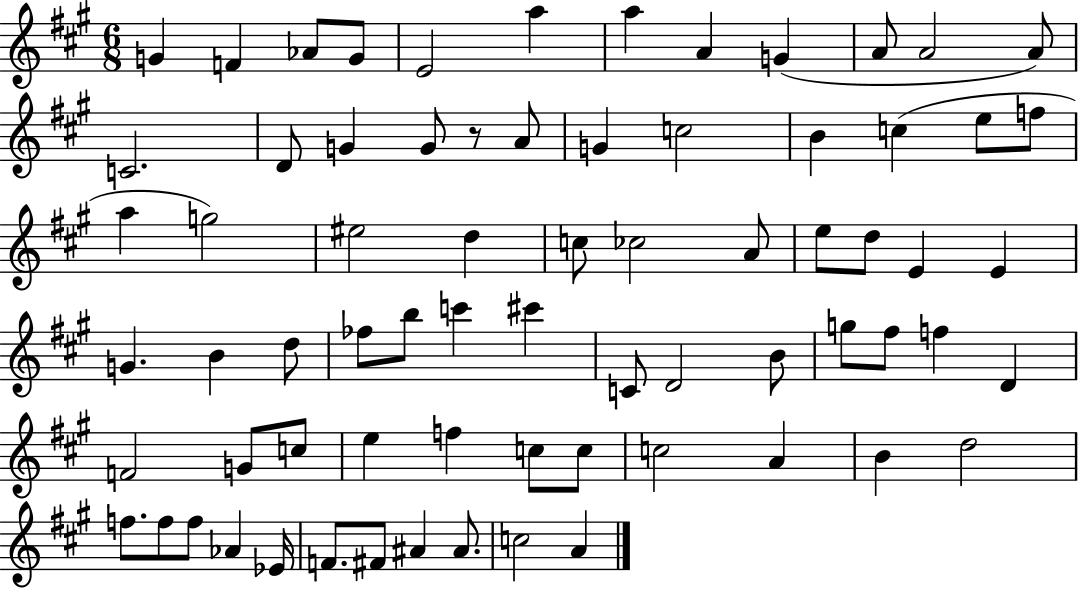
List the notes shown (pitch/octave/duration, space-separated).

G4/q F4/q Ab4/e G4/e E4/h A5/q A5/q A4/q G4/q A4/e A4/h A4/e C4/h. D4/e G4/q G4/e R/e A4/e G4/q C5/h B4/q C5/q E5/e F5/e A5/q G5/h E#5/h D5/q C5/e Cb5/h A4/e E5/e D5/e E4/q E4/q G4/q. B4/q D5/e Fb5/e B5/e C6/q C#6/q C4/e D4/h B4/e G5/e F#5/e F5/q D4/q F4/h G4/e C5/e E5/q F5/q C5/e C5/e C5/h A4/q B4/q D5/h F5/e. F5/e F5/e Ab4/q Eb4/s F4/e. F#4/e A#4/q A#4/e. C5/h A4/q